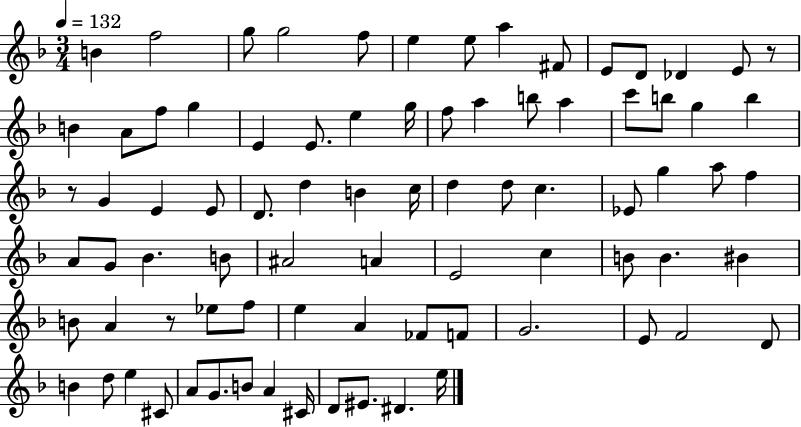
B4/q F5/h G5/e G5/h F5/e E5/q E5/e A5/q F#4/e E4/e D4/e Db4/q E4/e R/e B4/q A4/e F5/e G5/q E4/q E4/e. E5/q G5/s F5/e A5/q B5/e A5/q C6/e B5/e G5/q B5/q R/e G4/q E4/q E4/e D4/e. D5/q B4/q C5/s D5/q D5/e C5/q. Eb4/e G5/q A5/e F5/q A4/e G4/e Bb4/q. B4/e A#4/h A4/q E4/h C5/q B4/e B4/q. B#4/q B4/e A4/q R/e Eb5/e F5/e E5/q A4/q Fb4/e F4/e G4/h. E4/e F4/h D4/e B4/q D5/e E5/q C#4/e A4/e G4/e. B4/e A4/q C#4/s D4/e E#4/e. D#4/q. E5/s